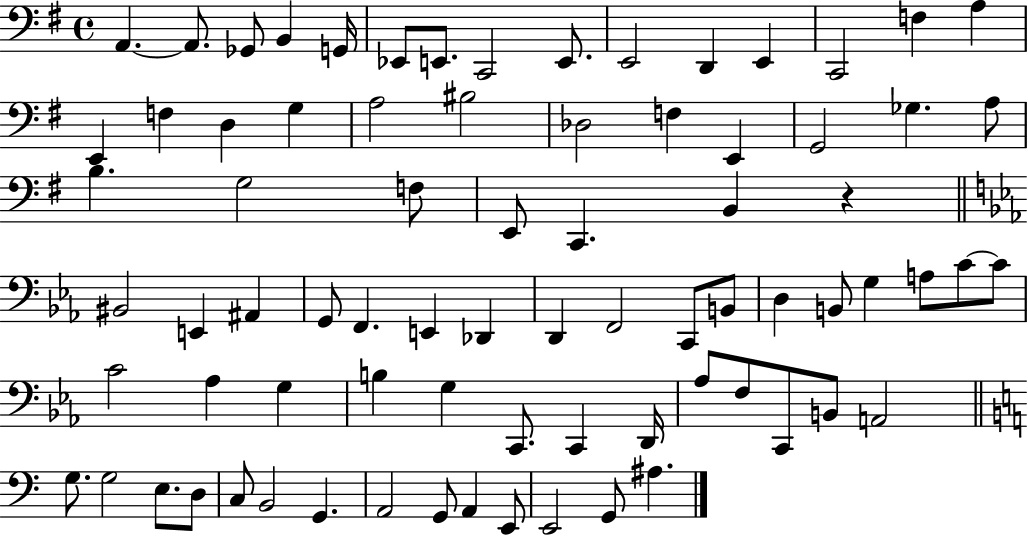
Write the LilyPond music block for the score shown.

{
  \clef bass
  \time 4/4
  \defaultTimeSignature
  \key g \major
  a,4.~ a,8. ges,8 b,4 g,16 | ees,8 e,8. c,2 e,8. | e,2 d,4 e,4 | c,2 f4 a4 | \break e,4 f4 d4 g4 | a2 bis2 | des2 f4 e,4 | g,2 ges4. a8 | \break b4. g2 f8 | e,8 c,4. b,4 r4 | \bar "||" \break \key ees \major bis,2 e,4 ais,4 | g,8 f,4. e,4 des,4 | d,4 f,2 c,8 b,8 | d4 b,8 g4 a8 c'8~ c'8 | \break c'2 aes4 g4 | b4 g4 c,8. c,4 d,16 | aes8 f8 c,8 b,8 a,2 | \bar "||" \break \key c \major g8. g2 e8. d8 | c8 b,2 g,4. | a,2 g,8 a,4 e,8 | e,2 g,8 ais4. | \break \bar "|."
}